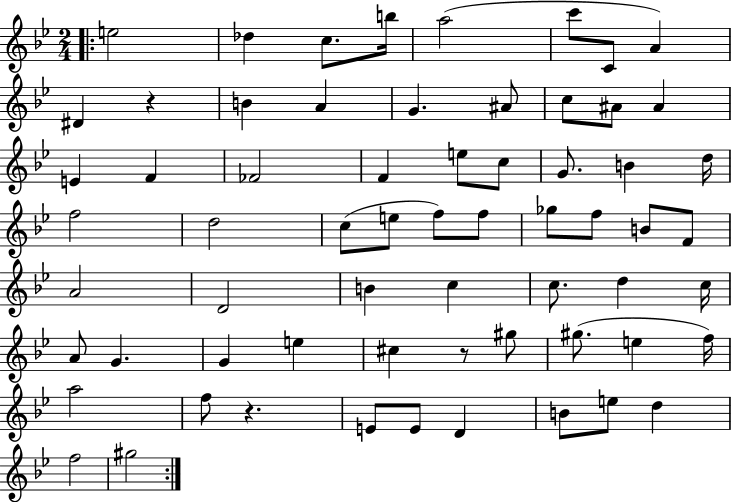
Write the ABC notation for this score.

X:1
T:
M:2/4
L:1/8
K:Bb
|: =e4 | _d2 c3/2 =b/2 | (a4 | c' C A2) |
^D2 z2 | =B2 A2 | G3 ^A | c ^A ^A2 |
=E2 F2 | _F4 | F2 =e c | G3/2 =B2 d/2 |
f4 | d4 | (c =e f) f | _g f =B F |
A4 | D4 | =B2 c2 | c3/2 d2 c/2 |
A G3 | G2 =e2 | ^c2 z ^g | (^g3/2 =e2 f/2) |
a4 | f z3 | =E =E D2 | =B =e d2 |
f4 | ^g4 :|